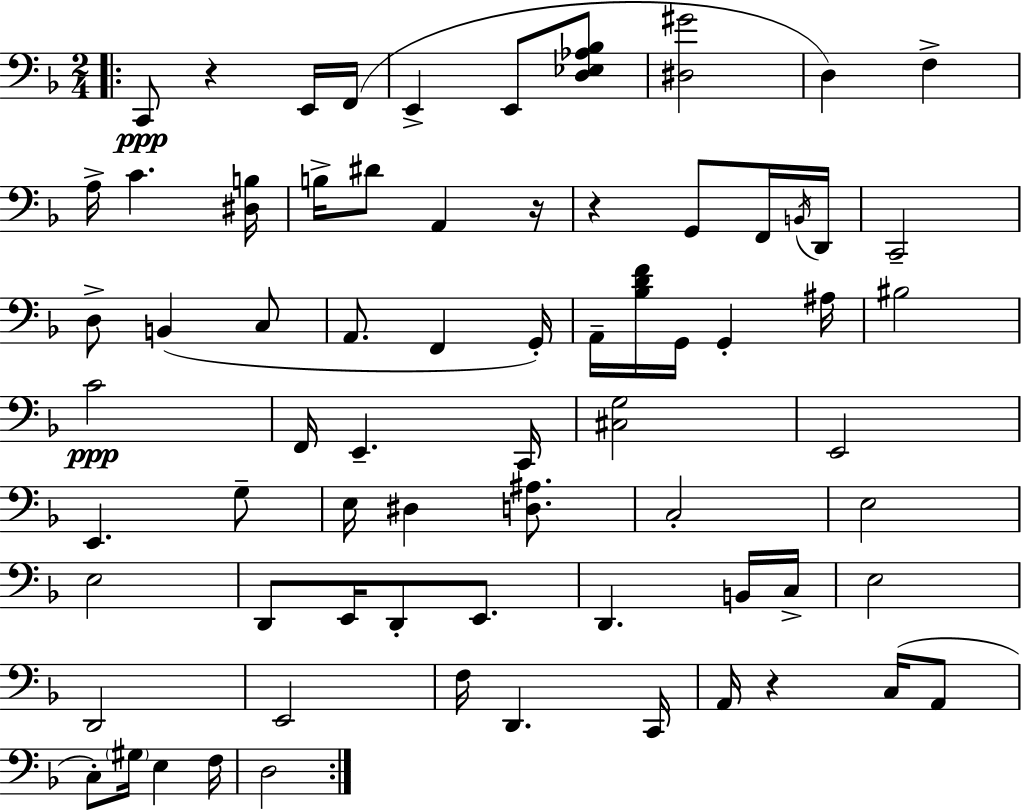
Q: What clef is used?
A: bass